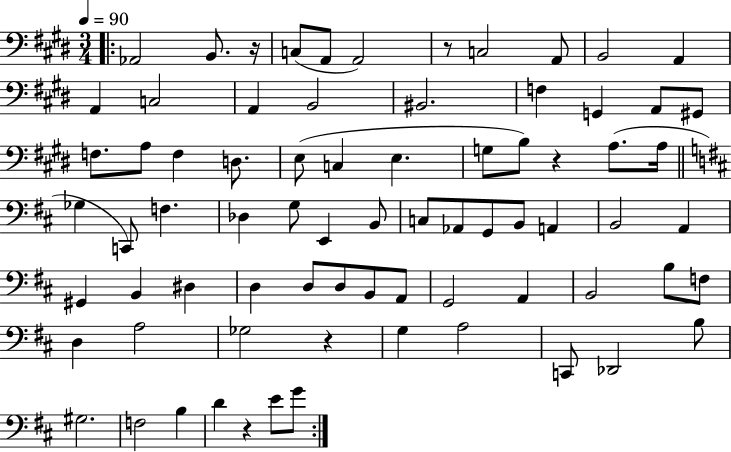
X:1
T:
M:3/4
L:1/8
Q:1/4=90
K:E clef=bass
|: _A,,4 B,,3/2 z/2 | (=C, A,, A,,4) | z =C,4 A,, | B,,4 A,,2 |
A,,2 =C,4 | A,,2 B,,4 | ^B,,6 | =F,2 =G,,2 A,, ^G,, |
=F,3/2 A, =F,2 =D,3/2 | (E, =C,2 E,3 | =G, B,) z2 (A,3/2 A,/2 ||
K:D clef=bass
_G,2 =C,,) =F,3 | _D,2 G, E,,2 B,, | =C, _A,, G,, B,, =A,,2 | B,,4 A,,2 |
^G,,2 B,,2 ^D,2 | D,2 D, D, B,, A,, | G,,4 A,,2 | B,,4 B, =F, |
D,2 A,4 | _G,4 z2 | G,2 A,4 | =C,, _D,,4 B, |
^G,6 | =F,4 B,2 | D2 z2 E G :|